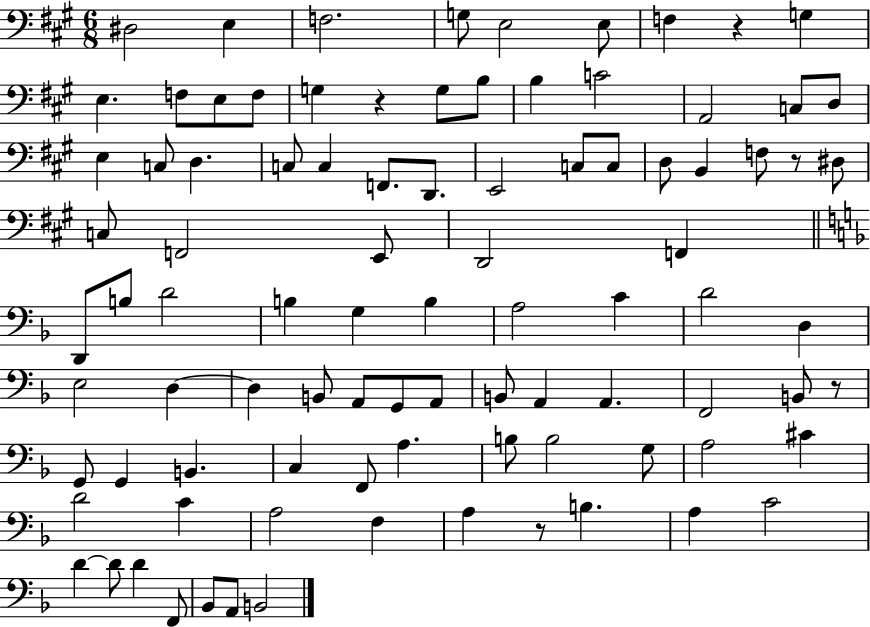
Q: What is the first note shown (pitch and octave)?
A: D#3